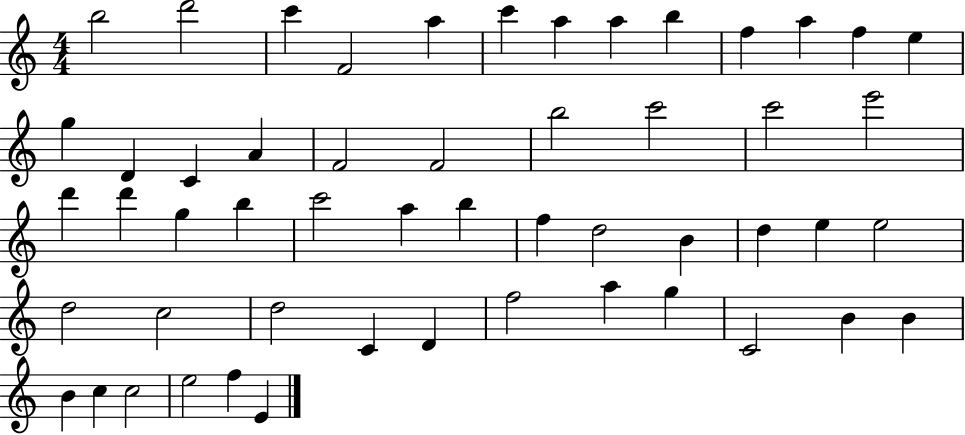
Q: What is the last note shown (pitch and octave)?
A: E4